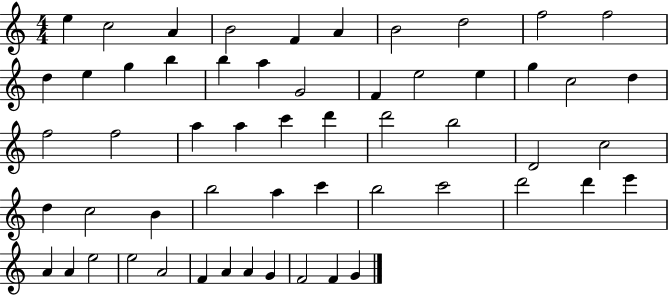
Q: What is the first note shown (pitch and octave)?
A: E5